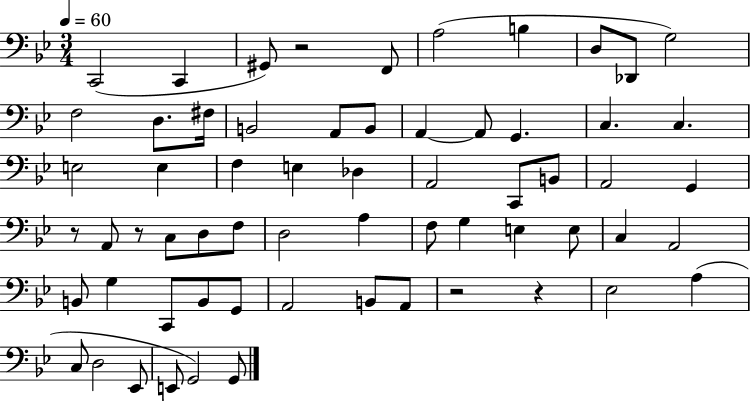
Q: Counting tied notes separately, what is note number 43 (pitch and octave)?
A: B2